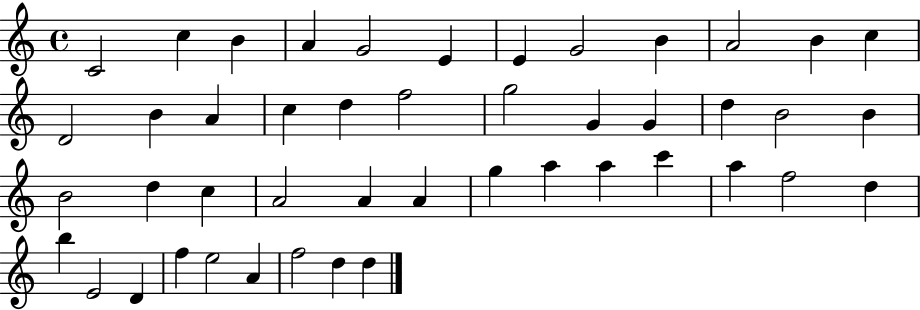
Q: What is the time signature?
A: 4/4